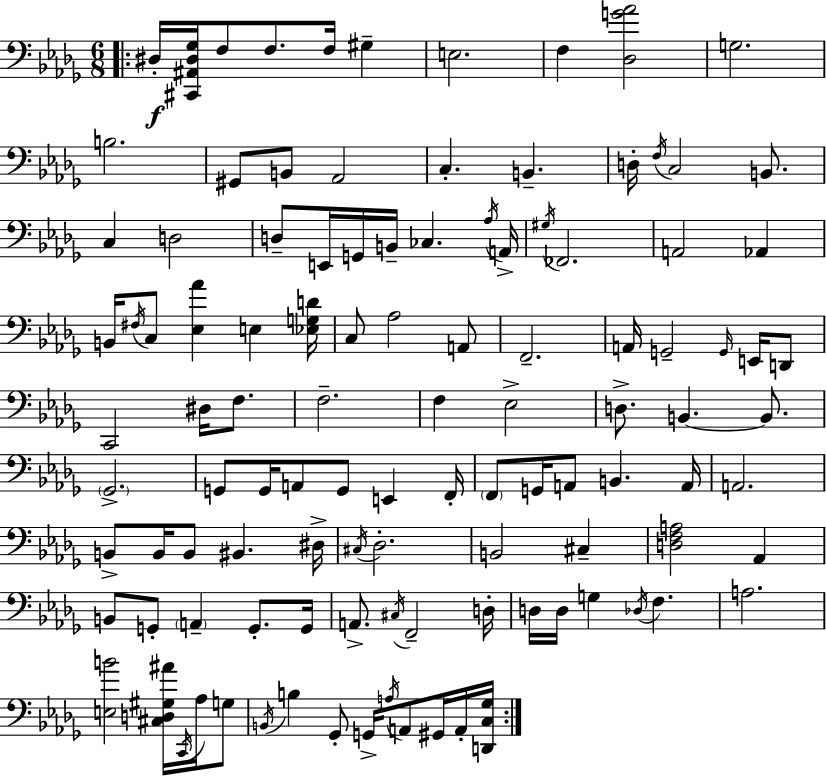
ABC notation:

X:1
T:
M:6/8
L:1/8
K:Bbm clef=bass
|: !f!.^D,/2 [^C,,^A,,^D,G,]/2 F, F,3/2 F,/2 !tenuto!^G,2 | =E,6 | F,2 [D,=GA]4 | =G,6 |
=B,6 | ^G,, =B,, A,,4 | .C,3 !tenuto!=B,,3 | .=D,/2 {/F,/2} C,4 =B,,3/2 |
C,2 =D,4 | !tenuto!=D, =E,,/2 =G,,/2 !tenuto!=B,,/2 _C,3 {/A,/2} !accent!=A,,/2 | {/^G,/2} _F,,6 | =A,,4 _A,,2 |
=B,,/2 {/^F,/2} C, [E,A]2 =E,2 [_E,=G,=D]/2 | C, A,4 =A,, | !tenuto!F,,6 | =A,,/2 !tenuto!=G,,4 {=G,,/2} =E,,/2 =D,, |
C,,4 ^D,/2 F,3/2 | !tenuto!F,6 | F,2 !accent!E,4 | !accent!=D,3/2 =B,,3- =B,,3/2 |
!accent!G,,6 | =G,, =G,,/2 =A,, =G,, =E,,2 .F,,/2 | F,, =G,,/2 =A,, =B,,3 =A,,/2 | =A,,6 |
!accent!=B,, =B,,/2 =B,, ^B,,3 !accent!^D,/2 | {/^C,/2} .D,6 | =B,,4 !tenuto!^C,2 | [=D,F,=A,]4 _A,,2 |
=B,, .=G,, !tenuto!=A,,2 .=G,,3/2 =G,,/2 | !accent!=A,,3/2 {/^C,/2} !tenuto!F,,4 .=D,/2 | =D,/2 =D,/2 =G,2 {/_D,/2} F,3 | =A,6 |
[=E,=B]4 [^C,=D,^G,^A]/2 {/=C,,/2} _A,/2 =G, | {/=B,,/2} =B,2 .G,, !accent!=G,,/2 {/=A,/2} =A,, ^G,,/2 .=A,,/2 [=D,,C,_G,]/2 :|